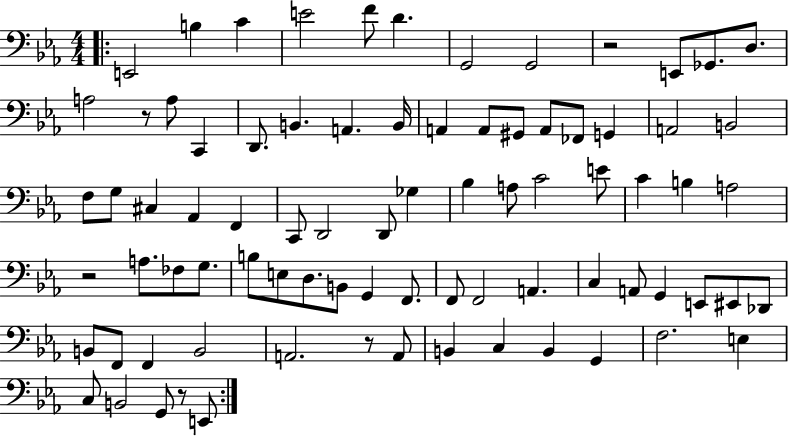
E2/h B3/q C4/q E4/h F4/e D4/q. G2/h G2/h R/h E2/e Gb2/e. D3/e. A3/h R/e A3/e C2/q D2/e. B2/q. A2/q. B2/s A2/q A2/e G#2/e A2/e Fb2/e G2/q A2/h B2/h F3/e G3/e C#3/q Ab2/q F2/q C2/e D2/h D2/e Gb3/q Bb3/q A3/e C4/h E4/e C4/q B3/q A3/h R/h A3/e. Fb3/e G3/e. B3/e E3/e D3/e. B2/e G2/q F2/e. F2/e F2/h A2/q. C3/q A2/e G2/q E2/e E#2/e Db2/e B2/e F2/e F2/q B2/h A2/h. R/e A2/e B2/q C3/q B2/q G2/q F3/h. E3/q C3/e B2/h G2/e R/e E2/e